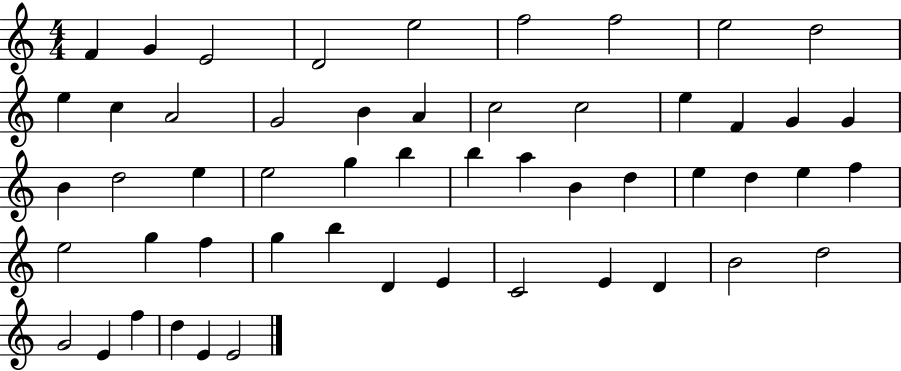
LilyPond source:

{
  \clef treble
  \numericTimeSignature
  \time 4/4
  \key c \major
  f'4 g'4 e'2 | d'2 e''2 | f''2 f''2 | e''2 d''2 | \break e''4 c''4 a'2 | g'2 b'4 a'4 | c''2 c''2 | e''4 f'4 g'4 g'4 | \break b'4 d''2 e''4 | e''2 g''4 b''4 | b''4 a''4 b'4 d''4 | e''4 d''4 e''4 f''4 | \break e''2 g''4 f''4 | g''4 b''4 d'4 e'4 | c'2 e'4 d'4 | b'2 d''2 | \break g'2 e'4 f''4 | d''4 e'4 e'2 | \bar "|."
}